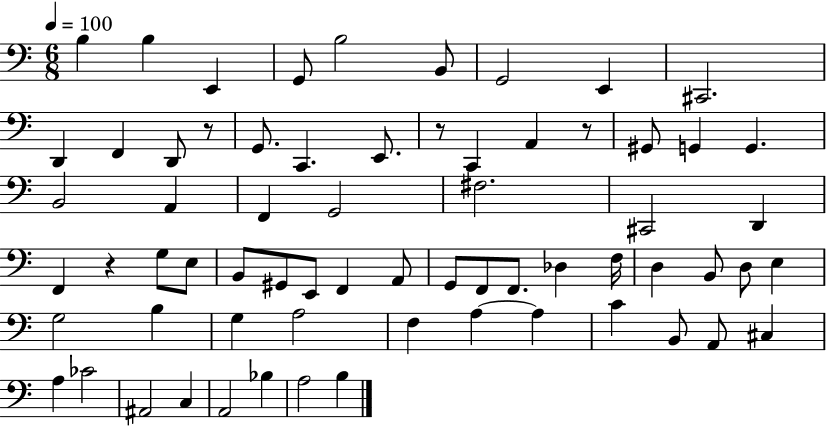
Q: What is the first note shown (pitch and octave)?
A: B3